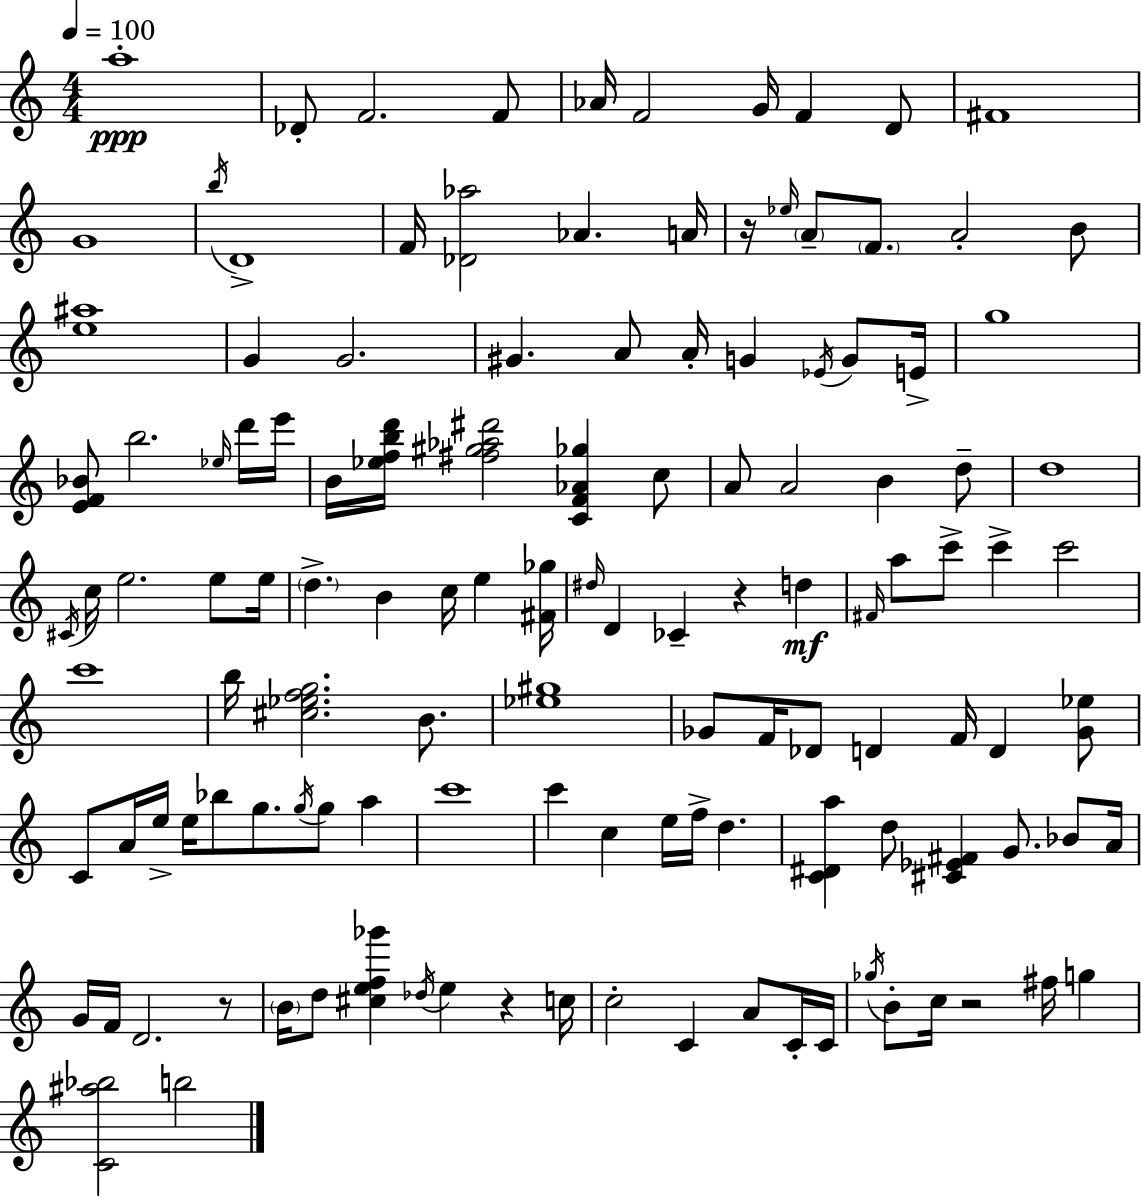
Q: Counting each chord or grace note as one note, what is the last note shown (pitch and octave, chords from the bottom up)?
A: B5